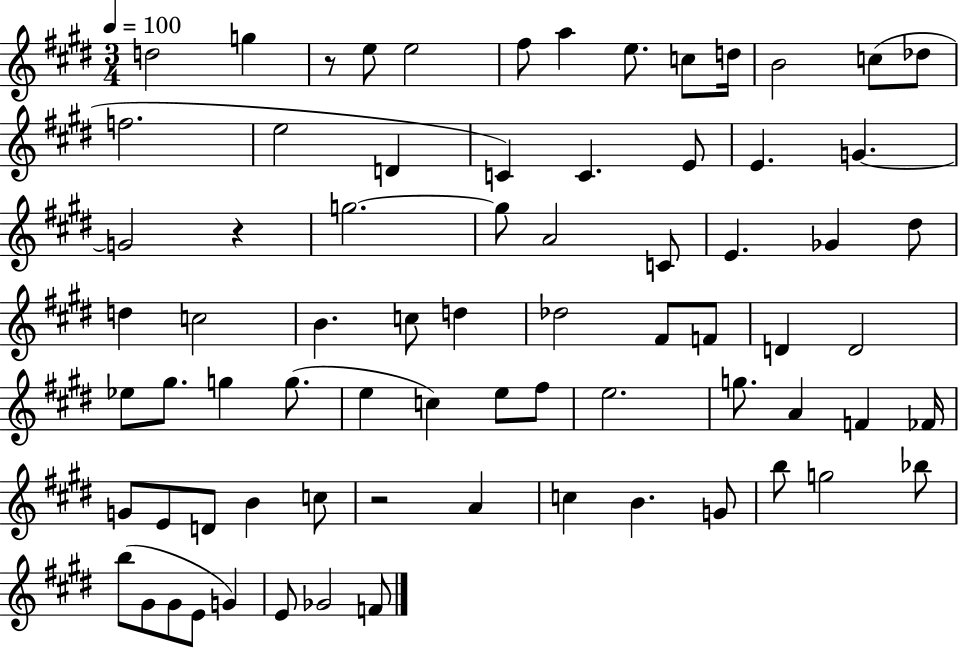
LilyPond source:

{
  \clef treble
  \numericTimeSignature
  \time 3/4
  \key e \major
  \tempo 4 = 100
  d''2 g''4 | r8 e''8 e''2 | fis''8 a''4 e''8. c''8 d''16 | b'2 c''8( des''8 | \break f''2. | e''2 d'4 | c'4) c'4. e'8 | e'4. g'4.~ | \break g'2 r4 | g''2.~ | g''8 a'2 c'8 | e'4. ges'4 dis''8 | \break d''4 c''2 | b'4. c''8 d''4 | des''2 fis'8 f'8 | d'4 d'2 | \break ees''8 gis''8. g''4 g''8.( | e''4 c''4) e''8 fis''8 | e''2. | g''8. a'4 f'4 fes'16 | \break g'8 e'8 d'8 b'4 c''8 | r2 a'4 | c''4 b'4. g'8 | b''8 g''2 bes''8 | \break b''8( gis'8 gis'8 e'8 g'4) | e'8 ges'2 f'8 | \bar "|."
}